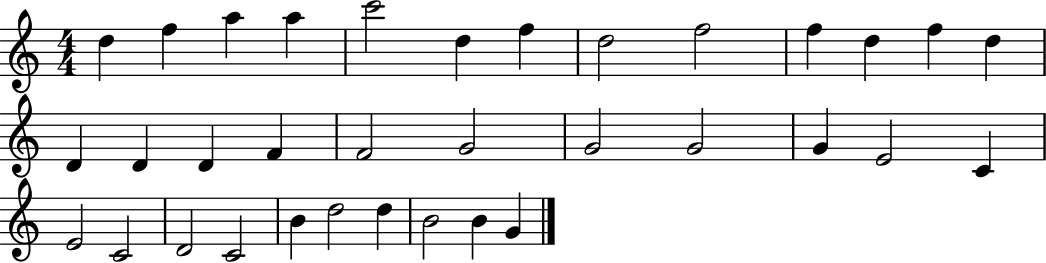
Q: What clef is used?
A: treble